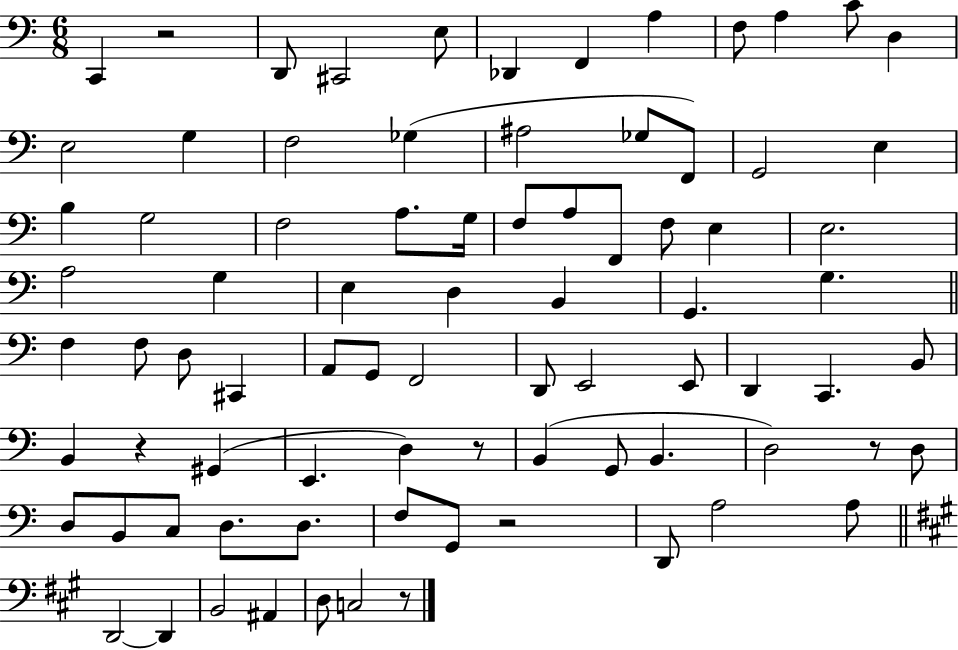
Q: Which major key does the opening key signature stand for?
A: C major